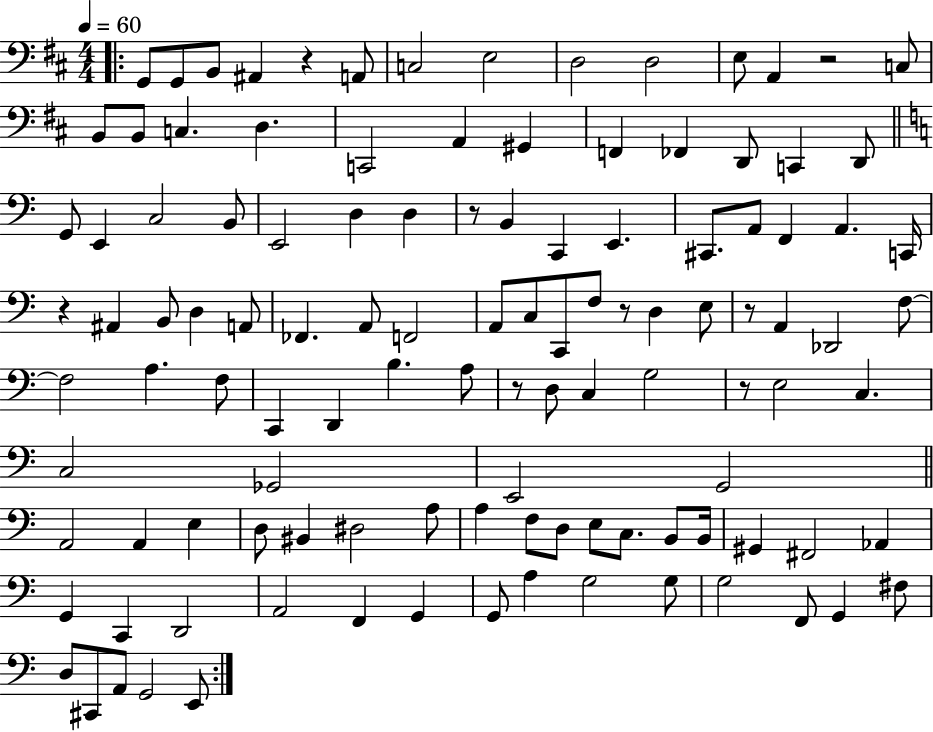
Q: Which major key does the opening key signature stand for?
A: D major